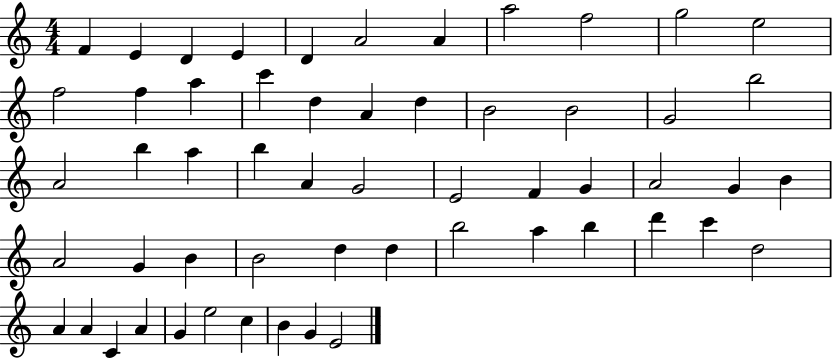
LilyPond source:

{
  \clef treble
  \numericTimeSignature
  \time 4/4
  \key c \major
  f'4 e'4 d'4 e'4 | d'4 a'2 a'4 | a''2 f''2 | g''2 e''2 | \break f''2 f''4 a''4 | c'''4 d''4 a'4 d''4 | b'2 b'2 | g'2 b''2 | \break a'2 b''4 a''4 | b''4 a'4 g'2 | e'2 f'4 g'4 | a'2 g'4 b'4 | \break a'2 g'4 b'4 | b'2 d''4 d''4 | b''2 a''4 b''4 | d'''4 c'''4 d''2 | \break a'4 a'4 c'4 a'4 | g'4 e''2 c''4 | b'4 g'4 e'2 | \bar "|."
}